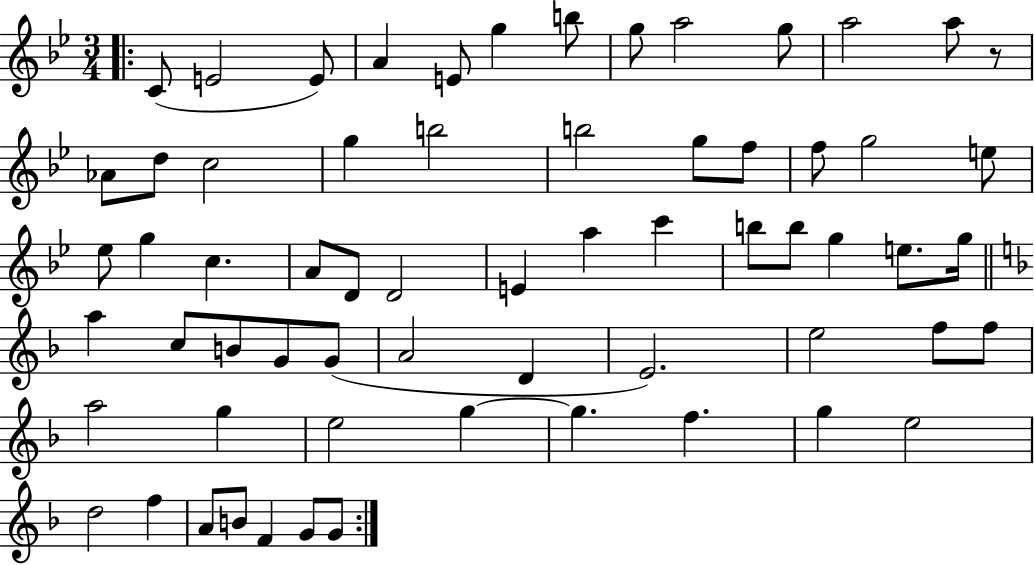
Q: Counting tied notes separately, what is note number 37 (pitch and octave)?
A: G5